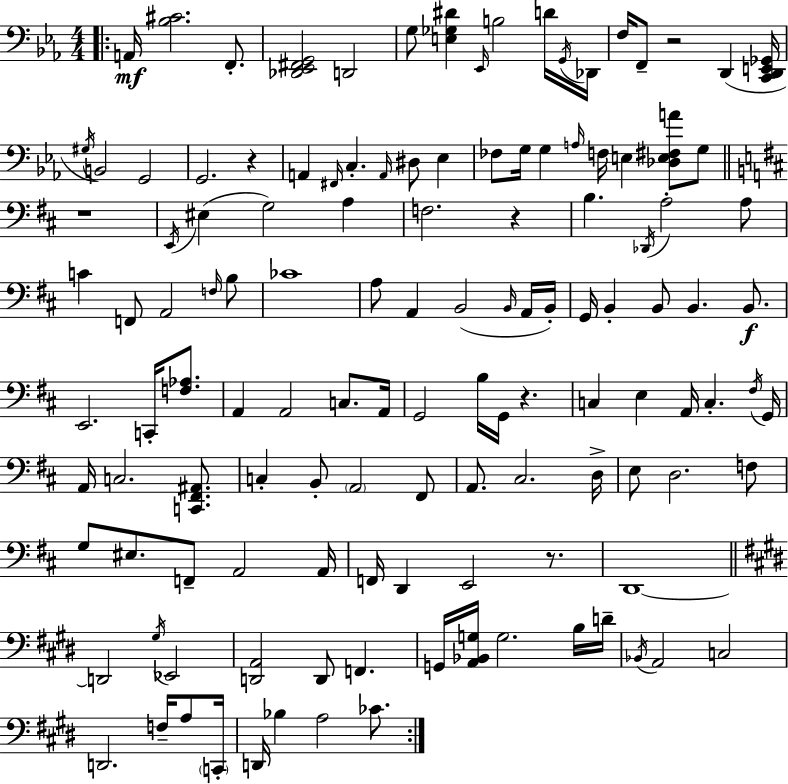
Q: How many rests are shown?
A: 6